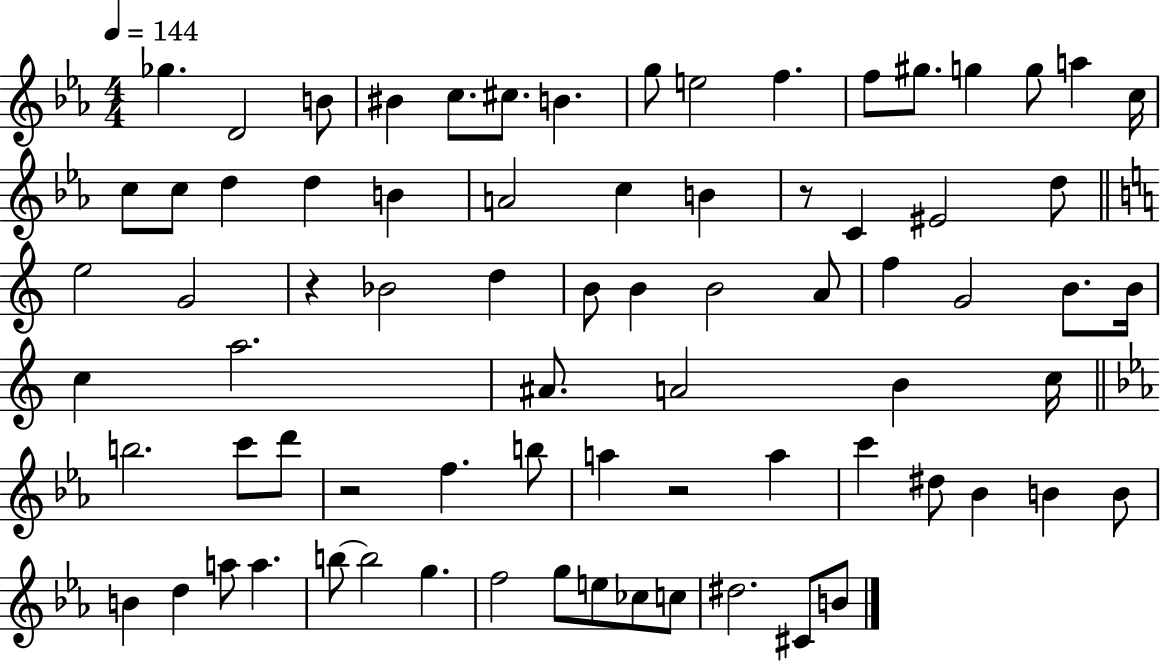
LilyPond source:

{
  \clef treble
  \numericTimeSignature
  \time 4/4
  \key ees \major
  \tempo 4 = 144
  ges''4. d'2 b'8 | bis'4 c''8. cis''8. b'4. | g''8 e''2 f''4. | f''8 gis''8. g''4 g''8 a''4 c''16 | \break c''8 c''8 d''4 d''4 b'4 | a'2 c''4 b'4 | r8 c'4 eis'2 d''8 | \bar "||" \break \key a \minor e''2 g'2 | r4 bes'2 d''4 | b'8 b'4 b'2 a'8 | f''4 g'2 b'8. b'16 | \break c''4 a''2. | ais'8. a'2 b'4 c''16 | \bar "||" \break \key ees \major b''2. c'''8 d'''8 | r2 f''4. b''8 | a''4 r2 a''4 | c'''4 dis''8 bes'4 b'4 b'8 | \break b'4 d''4 a''8 a''4. | b''8~ b''2 g''4. | f''2 g''8 e''8 ces''8 c''8 | dis''2. cis'8 b'8 | \break \bar "|."
}